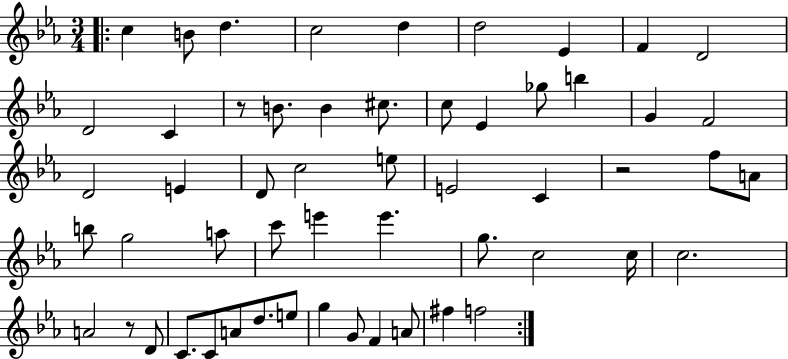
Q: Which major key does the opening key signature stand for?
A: Eb major